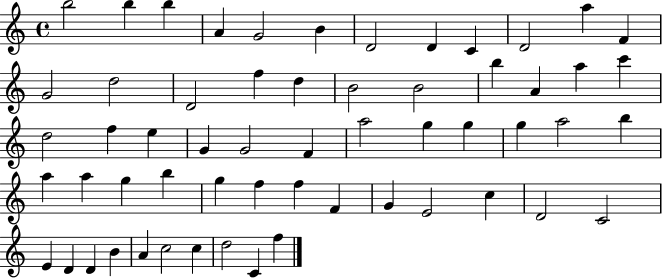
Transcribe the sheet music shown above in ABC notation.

X:1
T:
M:C
L:1/8
K:C
b4 b2 b2 | A2 G4 B2 | D4 D2 C2 | D4 a2 F2 |
G4 d4 | D4 f2 d2 | B4 B4 | b2 A2 a2 c'2 |
d4 f2 e2 | G2 G4 F2 | a4 g2 g2 | g2 a4 b2 |
a2 a2 g2 b2 | g2 f2 f2 F2 | G2 E4 c2 | D4 C4 |
E2 D2 D2 B2 | A2 c4 c2 | d4 C2 f2 |]